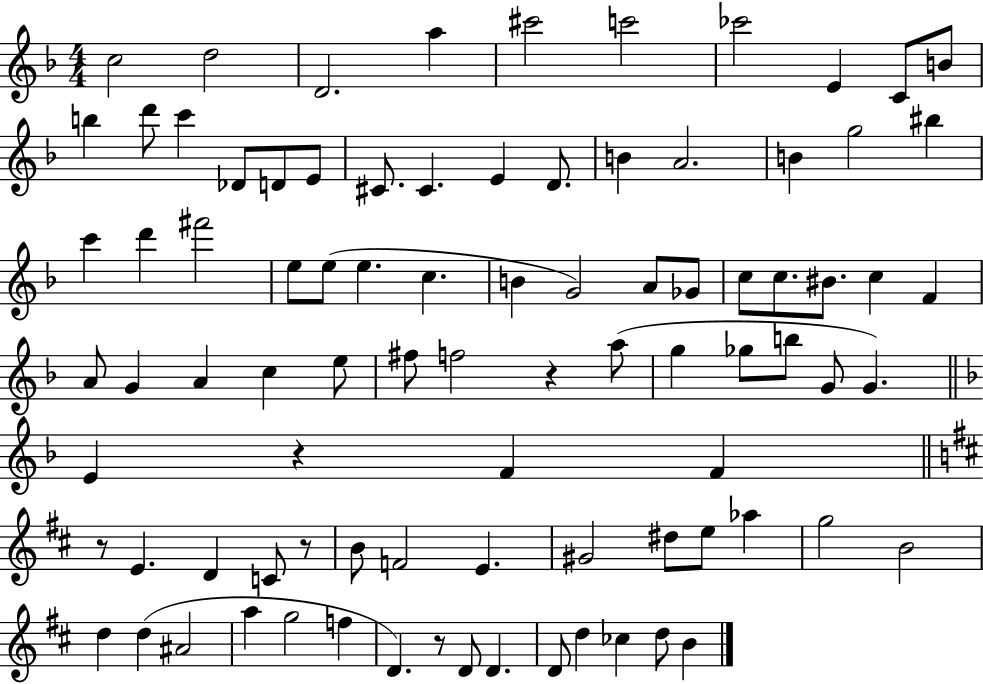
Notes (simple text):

C5/h D5/h D4/h. A5/q C#6/h C6/h Cb6/h E4/q C4/e B4/e B5/q D6/e C6/q Db4/e D4/e E4/e C#4/e. C#4/q. E4/q D4/e. B4/q A4/h. B4/q G5/h B#5/q C6/q D6/q F#6/h E5/e E5/e E5/q. C5/q. B4/q G4/h A4/e Gb4/e C5/e C5/e. B#4/e. C5/q F4/q A4/e G4/q A4/q C5/q E5/e F#5/e F5/h R/q A5/e G5/q Gb5/e B5/e G4/e G4/q. E4/q R/q F4/q F4/q R/e E4/q. D4/q C4/e R/e B4/e F4/h E4/q. G#4/h D#5/e E5/e Ab5/q G5/h B4/h D5/q D5/q A#4/h A5/q G5/h F5/q D4/q. R/e D4/e D4/q. D4/e D5/q Cb5/q D5/e B4/q